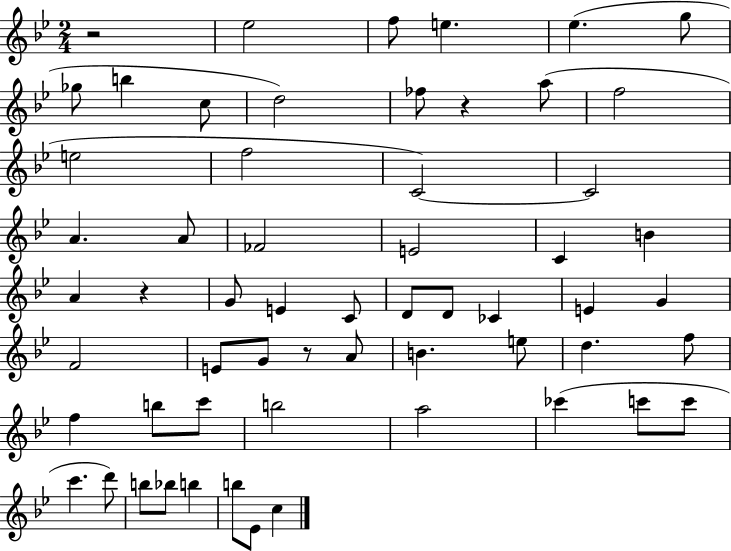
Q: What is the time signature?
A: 2/4